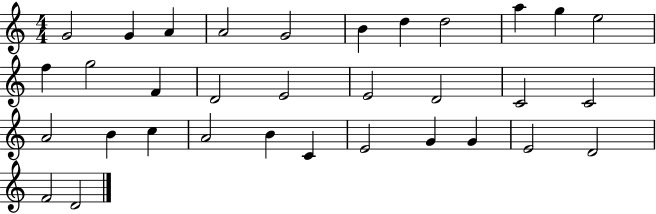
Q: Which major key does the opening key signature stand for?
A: C major